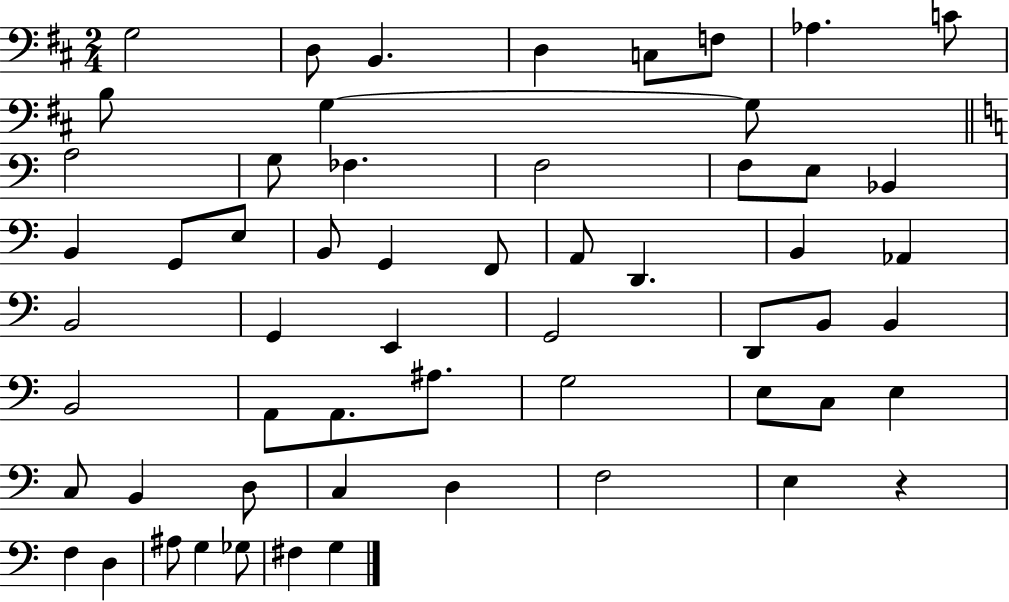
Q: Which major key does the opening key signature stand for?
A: D major